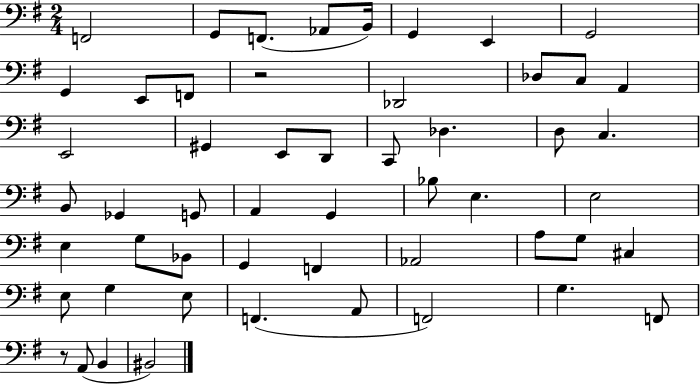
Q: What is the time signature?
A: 2/4